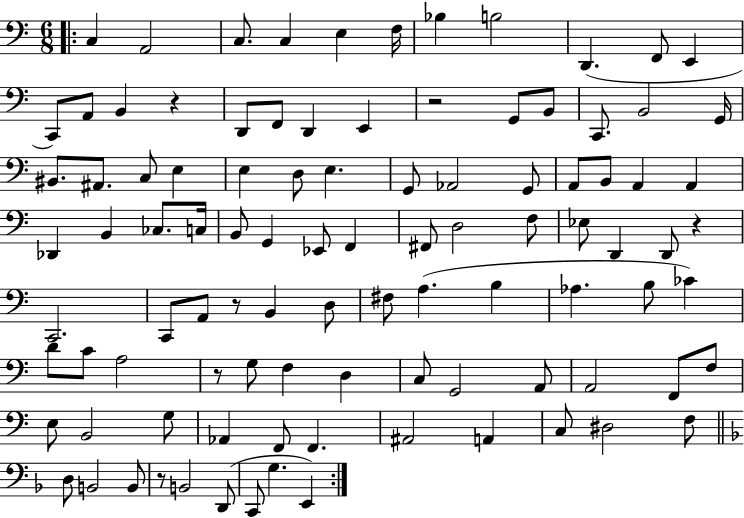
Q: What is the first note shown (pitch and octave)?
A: C3